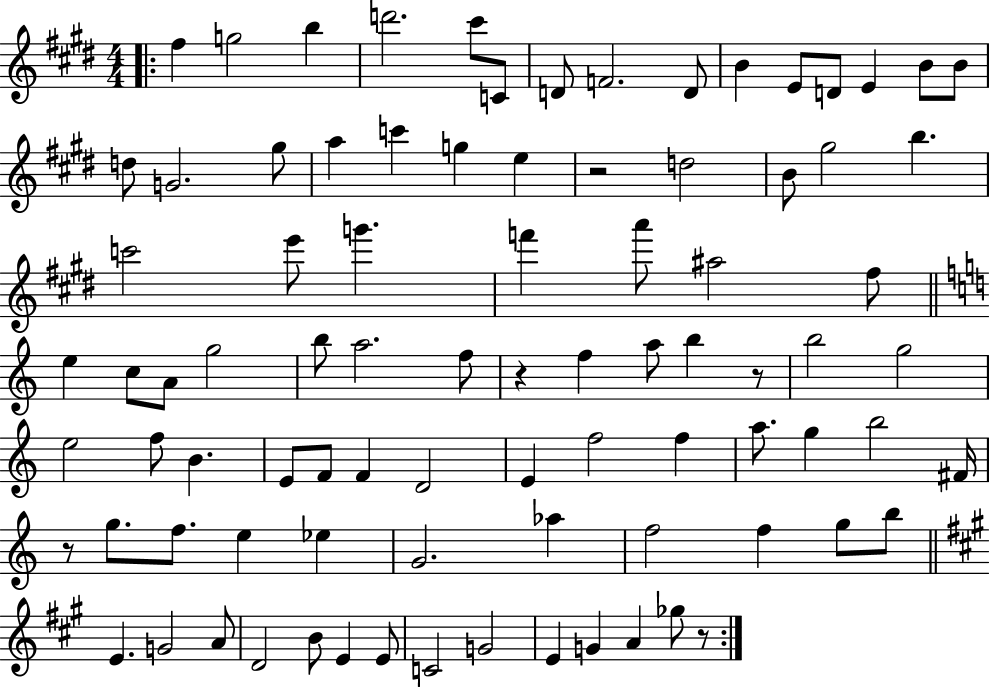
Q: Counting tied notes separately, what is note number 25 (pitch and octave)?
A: G#5